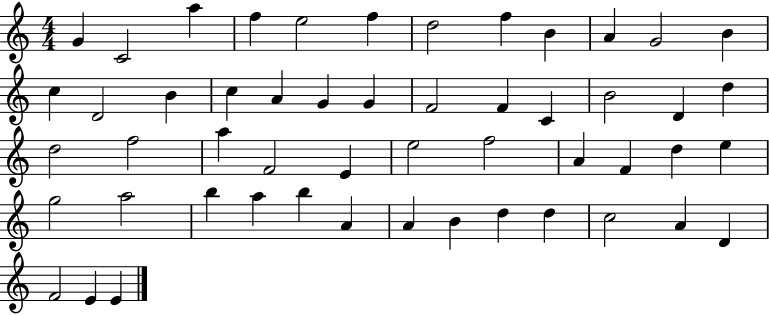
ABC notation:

X:1
T:
M:4/4
L:1/8
K:C
G2 C4 a2 | f2 e4 f2 | d4 f2 B2 | A2 G4 B2 |
c2 D4 B2 | c2 A2 G2 G2 | F4 F2 C2 | B4 D2 d2 |
d4 f4 | a2 F4 E2 | e4 f4 | A2 F2 d2 e2 |
g4 a4 | b2 a2 b2 A2 | A2 B2 d2 d2 | c4 A2 D2 |
F4 E2 E2 |]